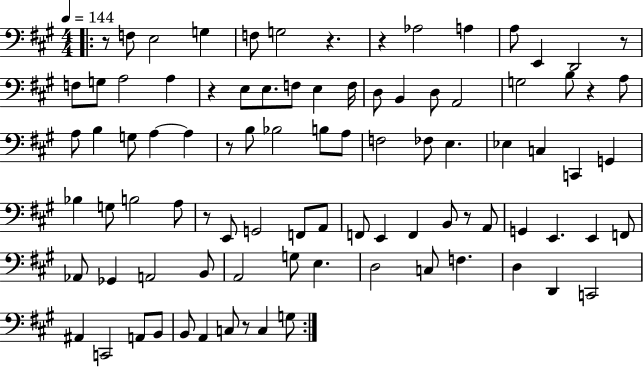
R/e F3/e E3/h G3/q F3/e G3/h R/q. R/q Ab3/h A3/q A3/e E2/q D2/h R/e F3/e G3/e A3/h A3/q R/q E3/e E3/e. F3/e E3/q F3/s D3/e B2/q D3/e A2/h G3/h B3/e R/q A3/e A3/e B3/q G3/e A3/q A3/q R/e B3/e Bb3/h B3/e A3/e F3/h Fb3/e E3/q. Eb3/q C3/q C2/q G2/q Bb3/q G3/e B3/h A3/e R/e E2/e G2/h F2/e A2/e F2/e E2/q F2/q B2/e R/e A2/e G2/q E2/q. E2/q F2/e Ab2/e Gb2/q A2/h B2/e A2/h G3/e E3/q. D3/h C3/e F3/q. D3/q D2/q C2/h A#2/q C2/h A2/e B2/e B2/e A2/q C3/e R/e C3/q G3/e